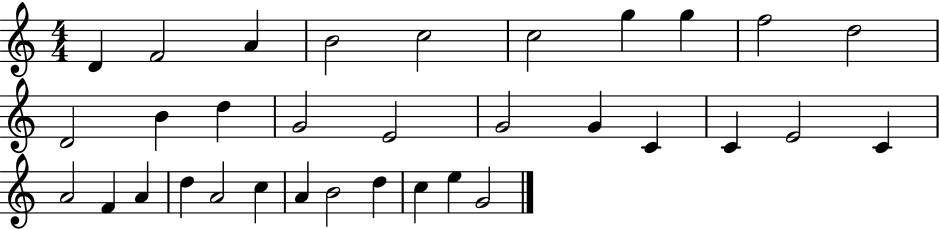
{
  \clef treble
  \numericTimeSignature
  \time 4/4
  \key c \major
  d'4 f'2 a'4 | b'2 c''2 | c''2 g''4 g''4 | f''2 d''2 | \break d'2 b'4 d''4 | g'2 e'2 | g'2 g'4 c'4 | c'4 e'2 c'4 | \break a'2 f'4 a'4 | d''4 a'2 c''4 | a'4 b'2 d''4 | c''4 e''4 g'2 | \break \bar "|."
}